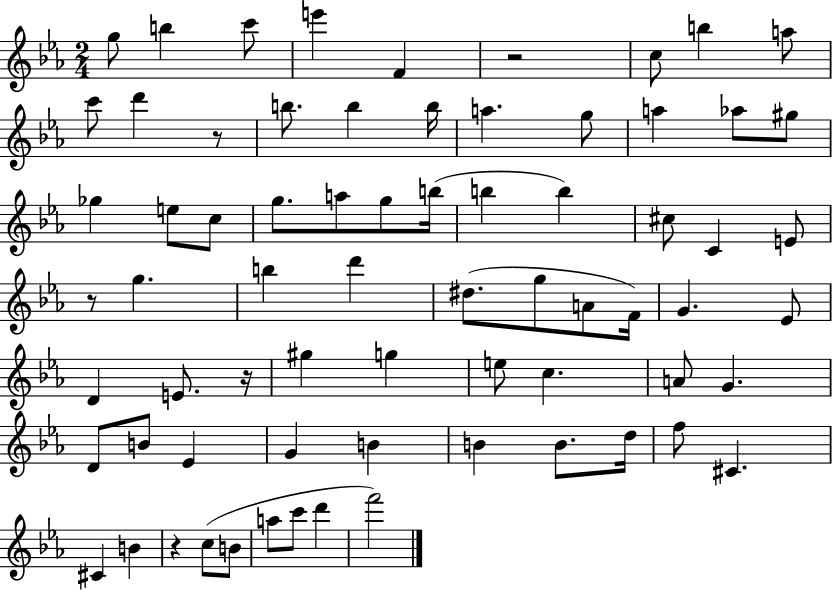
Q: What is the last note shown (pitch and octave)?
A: F6